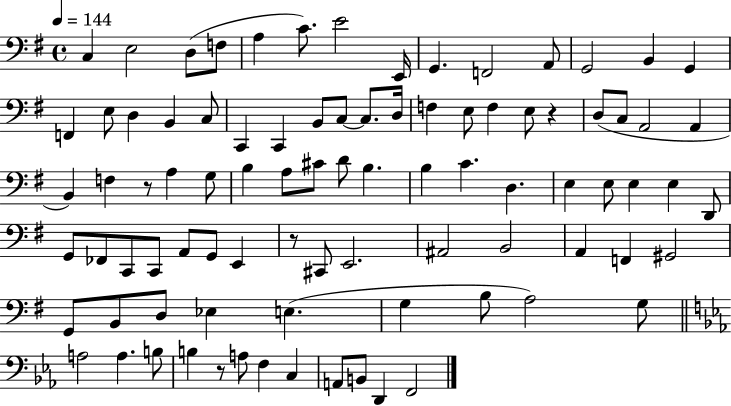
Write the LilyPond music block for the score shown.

{
  \clef bass
  \time 4/4
  \defaultTimeSignature
  \key g \major
  \tempo 4 = 144
  c4 e2 d8( f8 | a4 c'8.) e'2 e,16 | g,4. f,2 a,8 | g,2 b,4 g,4 | \break f,4 e8 d4 b,4 c8 | c,4 c,4 b,8 c8~ c8. d16 | f4 e8 f4 e8 r4 | d8( c8 a,2 a,4 | \break b,4) f4 r8 a4 g8 | b4 a8 cis'8 d'8 b4. | b4 c'4. d4. | e4 e8 e4 e4 d,8 | \break g,8 fes,8 c,8 c,8 a,8 g,8 e,4 | r8 cis,8 e,2. | ais,2 b,2 | a,4 f,4 gis,2 | \break g,8 b,8 d8 ees4 e4.( | g4 b8 a2) g8 | \bar "||" \break \key ees \major a2 a4. b8 | b4 r8 a8 f4 c4 | a,8 b,8 d,4 f,2 | \bar "|."
}